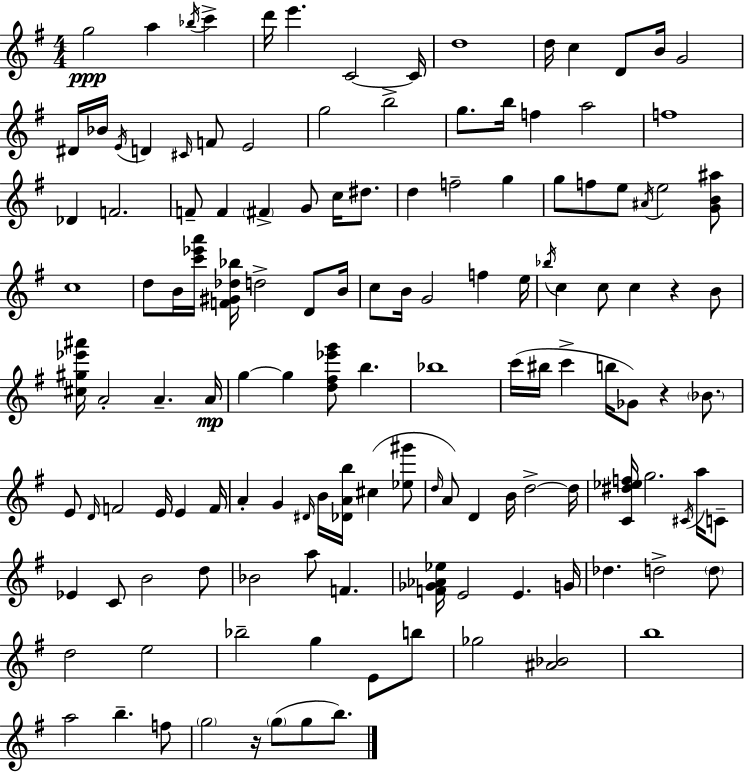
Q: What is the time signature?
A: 4/4